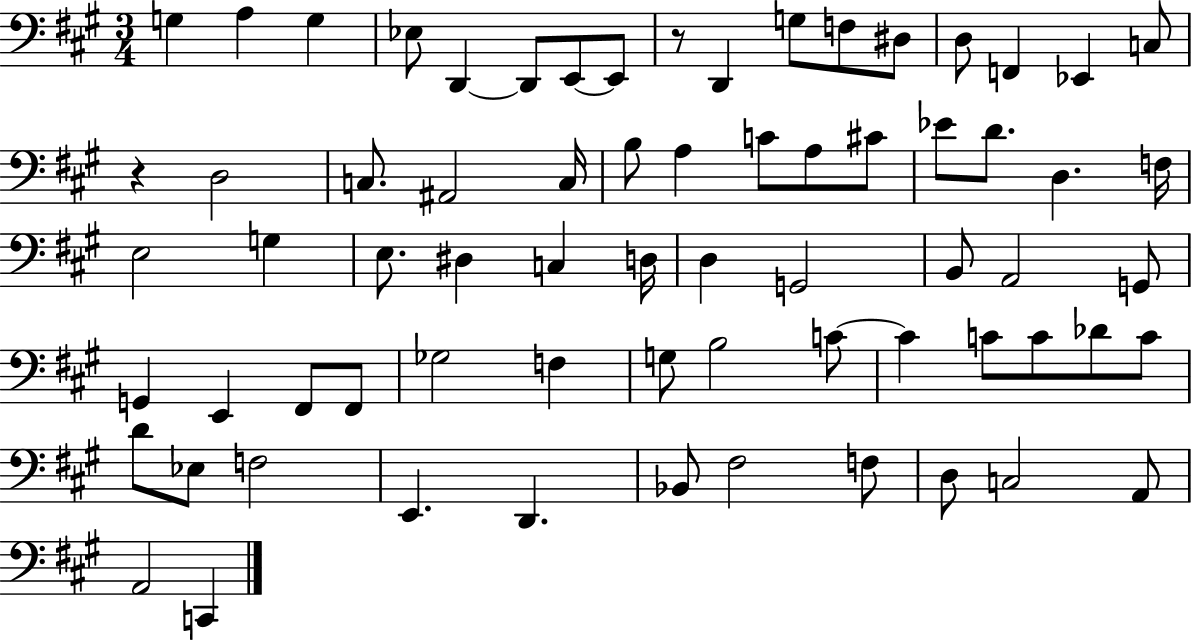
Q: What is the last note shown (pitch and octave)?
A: C2